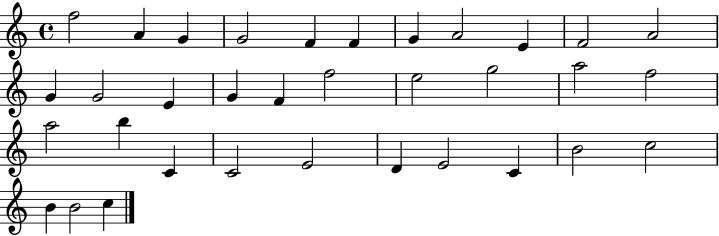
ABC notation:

X:1
T:
M:C
L:1/8
K:C
f4 A2 G2 | G4 F2 F2 | G2 A4 E2 | F4 A4 |
G2 G4 E2 | G2 F2 f4 | e4 g4 | a4 f4 |
a4 b2 C2 | C4 E4 | D2 E4 C2 | B4 c4 |
B2 B4 c2 |]